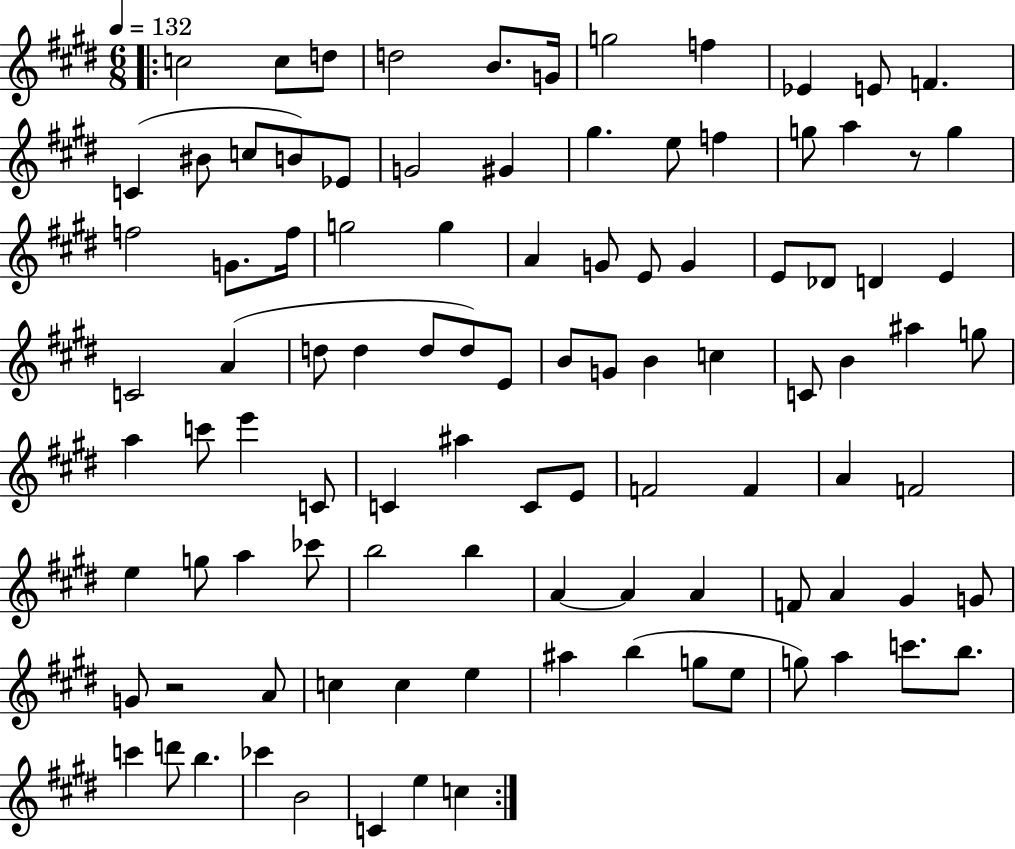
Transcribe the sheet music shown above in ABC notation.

X:1
T:
M:6/8
L:1/8
Q:1/4=132
K:E
|: =c4 =c =d | =d4 B3/2 =G/2 | =g4 =f2 | _E2 =E =F3 |
(=C2 ^B =c =B) _E | =G4 ^G2 | g3 e =f2 | =g a2 z =g2 |
=f4 =G3/2 =f/2 | =g4 =g2 | A2 =G E =G2 | E _D =D2 E2 |
=C4 (A2 | =d =d2 =d =d) E | B =G B2 =c2 | =C B2 ^a2 =g |
a2 =c' e'2 =C | =C2 ^a2 =C E | =F4 =F2 | A2 =F4 |
e2 =g a2 _c' | b4 b2 | A2- A2 A2 | =F A2 G2 =G |
=G z4 A | =c2 =c2 e2 | ^a2 (b2 =g e | =g) a2 =c'3/2 b3/2 |
=c'2 =d' b3 | _c'2 B4 | =C2 e2 =c2 :|